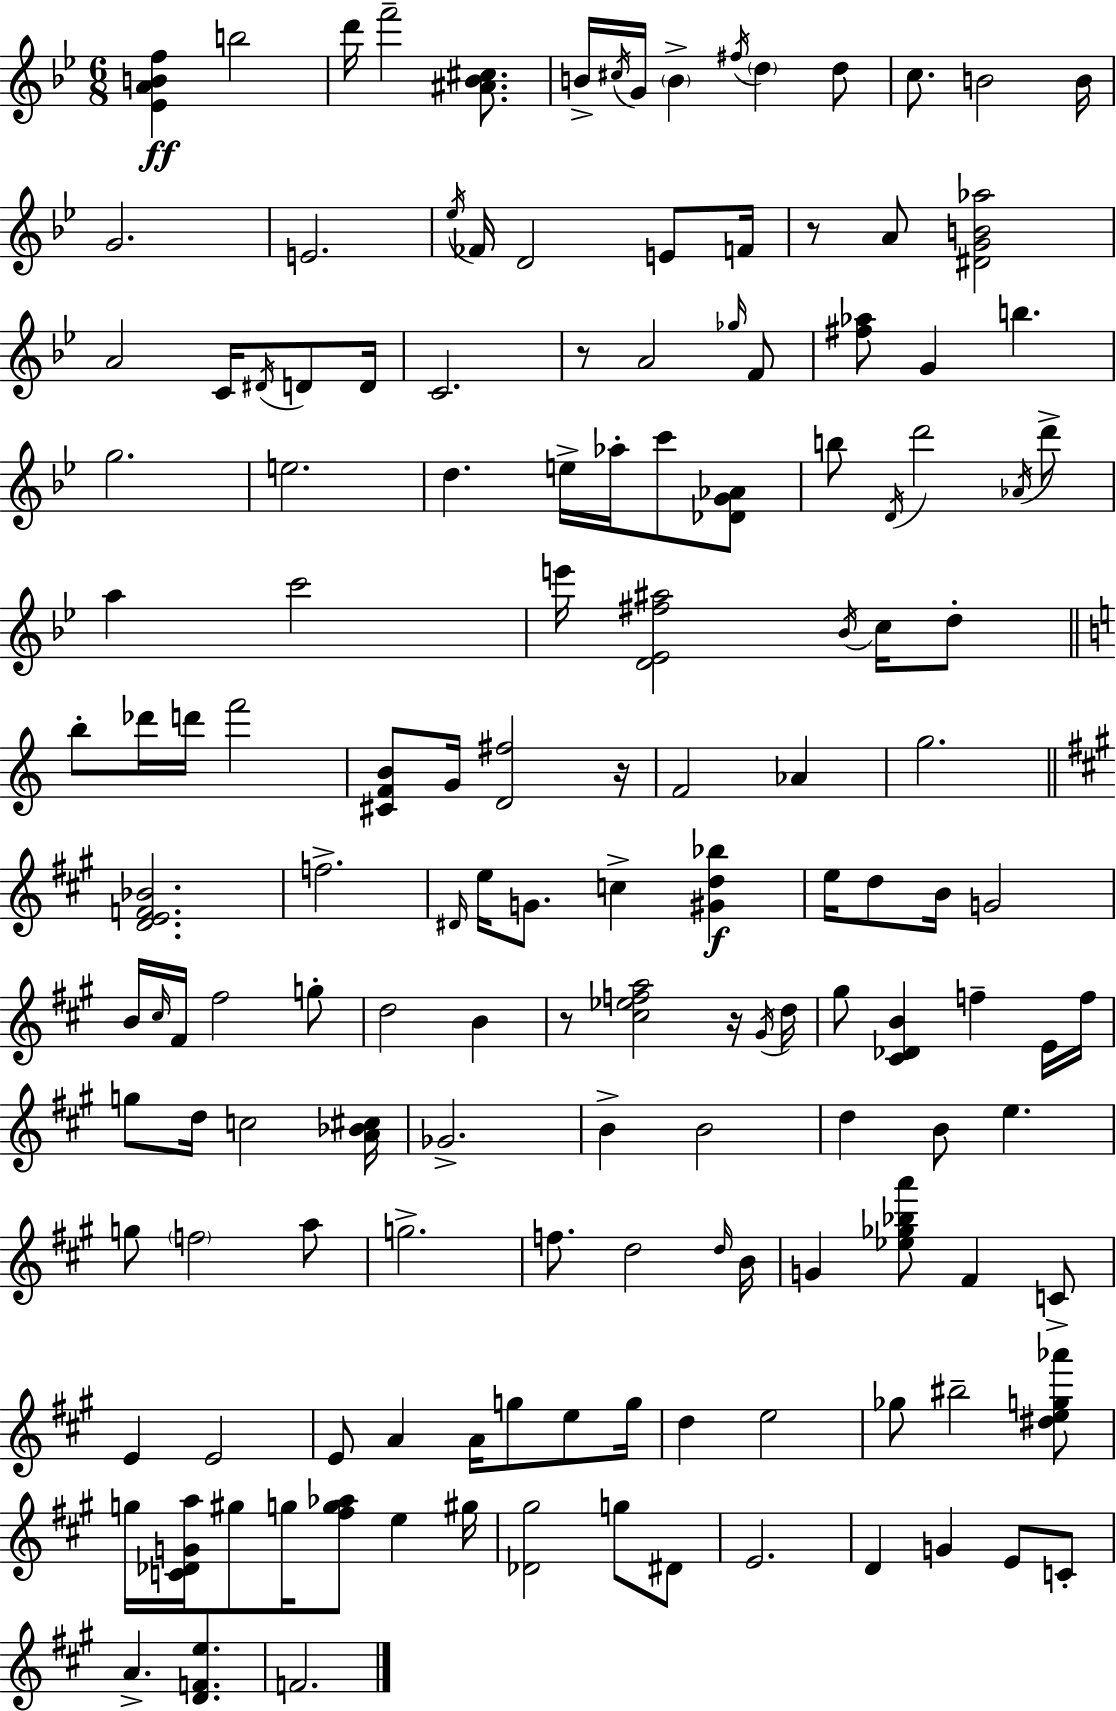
[Eb4,A4,B4,F5]/q B5/h D6/s F6/h [A#4,Bb4,C#5]/e. B4/s {C#5/s} G4/s B4/q {F#5/s} D5/q D5/e C5/e. B4/h B4/s G4/h. E4/h. {Eb5/s} Fb4/s D4/h E4/e F4/s R/e A4/e [D#4,G4,B4,Ab5]/h A4/h C4/s {D#4/s} D4/e D4/s C4/h. R/e A4/h {Gb5/s} F4/e [F#5,Ab5]/e G4/q B5/q. G5/h. E5/h. D5/q. E5/s Ab5/s C6/e [Db4,G4,Ab4]/e B5/e {D4/s} D6/h {Ab4/s} D6/e A5/q C6/h E6/s [D4,Eb4,F#5,A#5]/h {Bb4/s} C5/s D5/e B5/e Db6/s D6/s F6/h [C#4,F4,B4]/e G4/s [D4,F#5]/h R/s F4/h Ab4/q G5/h. [D4,E4,F4,Bb4]/h. F5/h. {D#4/s} E5/s G4/e. C5/q [G#4,D5,Bb5]/q E5/s D5/e B4/s G4/h B4/s {C#5/s} F#4/s F#5/h G5/e D5/h B4/q R/e [C#5,Eb5,F5,A5]/h R/s {G#4/s} D5/s G#5/e [C#4,Db4,B4]/q F5/q E4/s F5/s G5/e D5/s C5/h [A4,Bb4,C#5]/s Gb4/h. B4/q B4/h D5/q B4/e E5/q. G5/e F5/h A5/e G5/h. F5/e. D5/h {D5/s} B4/s G4/q [Eb5,Gb5,Bb5,A6]/e F#4/q C4/e E4/q E4/h E4/e A4/q A4/s G5/e E5/e G5/s D5/q E5/h Gb5/e B#5/h [D#5,E5,G5,Ab6]/e G5/s [C4,Db4,G4,A5]/s G#5/e G5/s [F#5,G5,Ab5]/e E5/q G#5/s [Db4,G#5]/h G5/e D#4/e E4/h. D4/q G4/q E4/e C4/e A4/q. [D4,F4,E5]/q. F4/h.